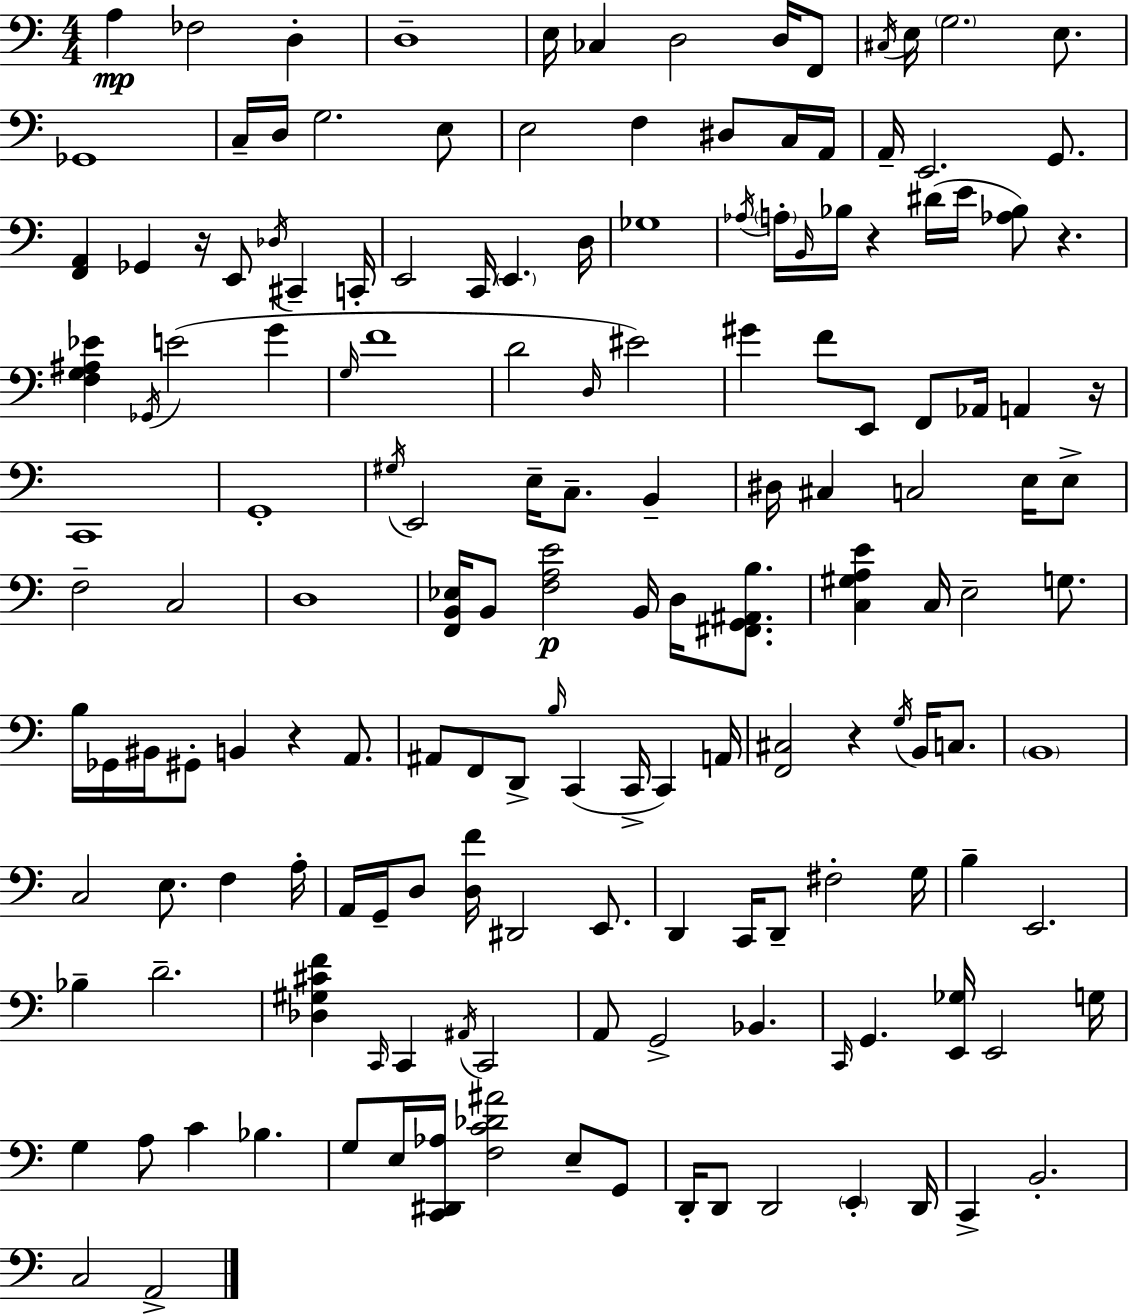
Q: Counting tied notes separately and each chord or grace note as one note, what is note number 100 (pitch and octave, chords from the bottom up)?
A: G3